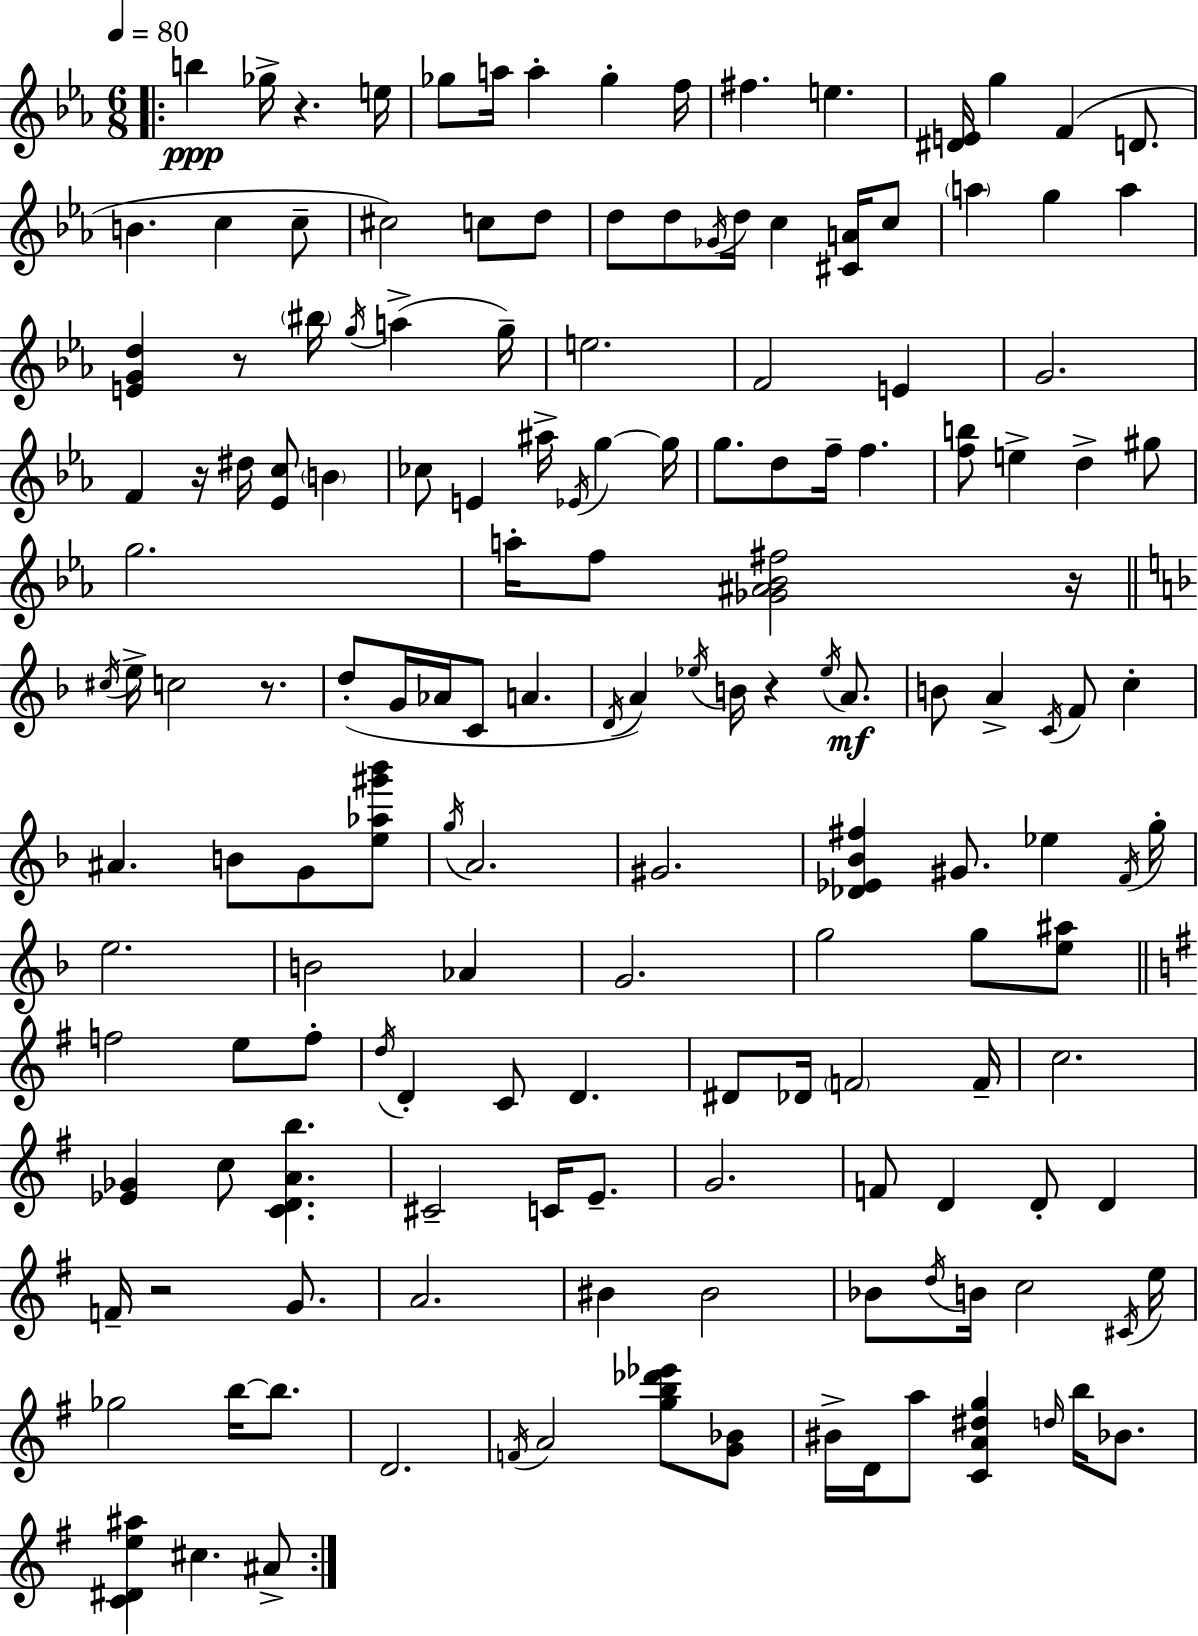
{
  \clef treble
  \numericTimeSignature
  \time 6/8
  \key c \minor
  \tempo 4 = 80
  \repeat volta 2 { \bar ".|:" b''4\ppp ges''16-> r4. e''16 | ges''8 a''16 a''4-. ges''4-. f''16 | fis''4. e''4. | <dis' e'>16 g''4 f'4( d'8. | \break b'4. c''4 c''8-- | cis''2) c''8 d''8 | d''8 d''8 \acciaccatura { ges'16 } d''16 c''4 <cis' a'>16 c''8 | \parenthesize a''4 g''4 a''4 | \break <e' g' d''>4 r8 \parenthesize bis''16 \acciaccatura { g''16 }( a''4-> g''16--) | e''2. | f'2 e'4 | g'2. | \break f'4 r16 dis''16 <ees' c''>8 \parenthesize b'4 | ces''8 e'4 ais''16-> \acciaccatura { ees'16 } g''4~ g''16 | g''8. d''8 f''16-- f''4. | <f'' b''>8 e''4-> d''4-> gis''8 | \break g''2. | a''16-. f''8 <ges' ais' bes' fis''>2 r16 | \bar "||" \break \key f \major \acciaccatura { cis''16 } e''16-> c''2 r8. | d''8-.( g'16 aes'16 c'8 a'4. | \acciaccatura { d'16 }) a'4 \acciaccatura { ees''16 } b'16 r4 \acciaccatura { ees''16 }\mf a'8. | b'8 a'4-> \acciaccatura { c'16 } f'8 c''4-. | \break ais'4. b'8 g'8 <e'' aes'' gis''' bes'''>8 | \acciaccatura { g''16 } a'2. | gis'2. | <des' ees' bes' fis''>4 gis'8. ees''4 \acciaccatura { f'16 } g''16-. | \break e''2. | b'2 aes'4 | g'2. | g''2 g''8 <e'' ais''>8 | \break \bar "||" \break \key e \minor f''2 e''8 f''8-. | \acciaccatura { d''16 } d'4-. c'8 d'4. | dis'8 des'16 \parenthesize f'2 f'16-- | c''2. | \break <ees' ges'>4 c''8 <c' d' a' b''>4. | cis'2-- c'16 e'8.-- | g'2. | f'8 d'4 d'8-. d'4 | \break f'16-- r2 g'8. | a'2. | bis'4 bis'2 | bes'8 \acciaccatura { d''16 } b'16 c''2 \acciaccatura { cis'16 } e''16 | \break ges''2 b''16~ b''8. | d'2. | \acciaccatura { f'16 } a'2 <g'' b'' des''' ees'''>8 <g' bes'>8 | bis'16-> d'16 a''8 <c' a' dis'' g''>4 \grace { d''16 } b''16 bes'8. | \break <c' dis' e'' ais''>4 cis''4. ais'8-> | }
}